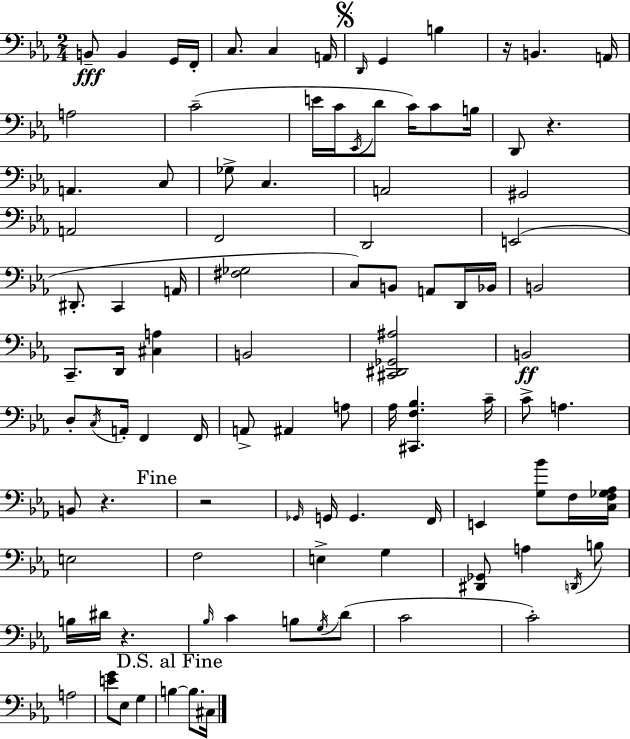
B2/e B2/q G2/s F2/s C3/e. C3/q A2/s {D2/s} G2/q B3/q R/s B2/q. A2/s A3/h C4/h E4/s C4/s {Eb2/s} D4/e C4/s C4/e B3/s D2/e R/q. A2/q. C3/e Gb3/e C3/q. A2/h G#2/h A2/h F2/h D2/h E2/h D#2/e. C2/q A2/s [F#3,Gb3]/h C3/e B2/e A2/e D2/s Bb2/s B2/h C2/e. D2/s [C#3,A3]/q B2/h [C#2,D#2,Gb2,A#3]/h B2/h D3/e {C3/s} A2/s F2/q F2/s A2/e A#2/q A3/e Ab3/s [C#2,F3,Bb3]/q. C4/s C4/e A3/q. B2/e R/q. R/h {Gb2/s} G2/s G2/q. F2/s E2/q [G3,Bb4]/e F3/s [C3,F3,Gb3,Ab3]/s E3/h F3/h E3/q G3/q [D#2,Gb2]/e A3/q {D2/s} B3/e B3/s D#4/s R/q. {Bb3/s} C4/q B3/e {G3/s} D4/e C4/h C4/h A3/h [E4,G4]/e Eb3/e G3/q B3/q B3/e. C#3/s